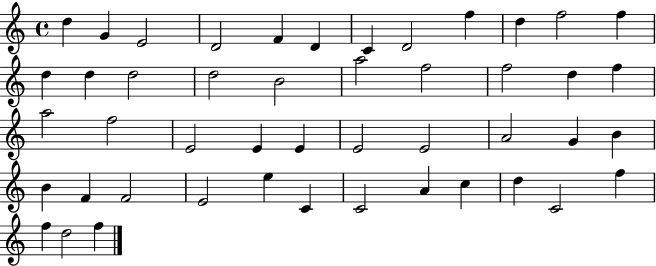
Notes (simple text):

D5/q G4/q E4/h D4/h F4/q D4/q C4/q D4/h F5/q D5/q F5/h F5/q D5/q D5/q D5/h D5/h B4/h A5/h F5/h F5/h D5/q F5/q A5/h F5/h E4/h E4/q E4/q E4/h E4/h A4/h G4/q B4/q B4/q F4/q F4/h E4/h E5/q C4/q C4/h A4/q C5/q D5/q C4/h F5/q F5/q D5/h F5/q